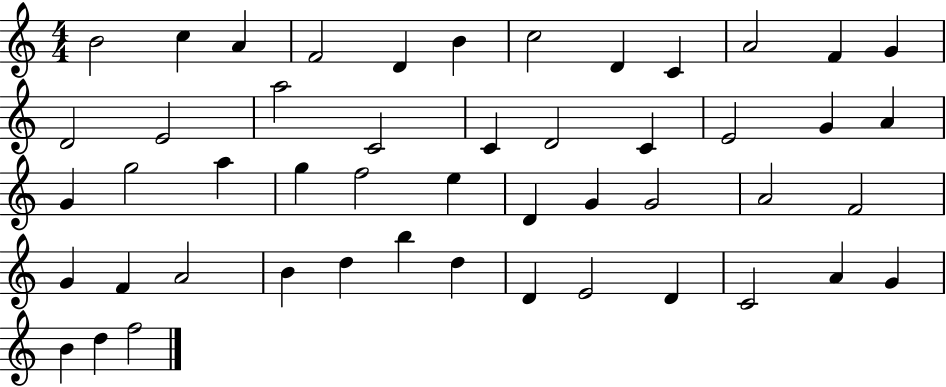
B4/h C5/q A4/q F4/h D4/q B4/q C5/h D4/q C4/q A4/h F4/q G4/q D4/h E4/h A5/h C4/h C4/q D4/h C4/q E4/h G4/q A4/q G4/q G5/h A5/q G5/q F5/h E5/q D4/q G4/q G4/h A4/h F4/h G4/q F4/q A4/h B4/q D5/q B5/q D5/q D4/q E4/h D4/q C4/h A4/q G4/q B4/q D5/q F5/h